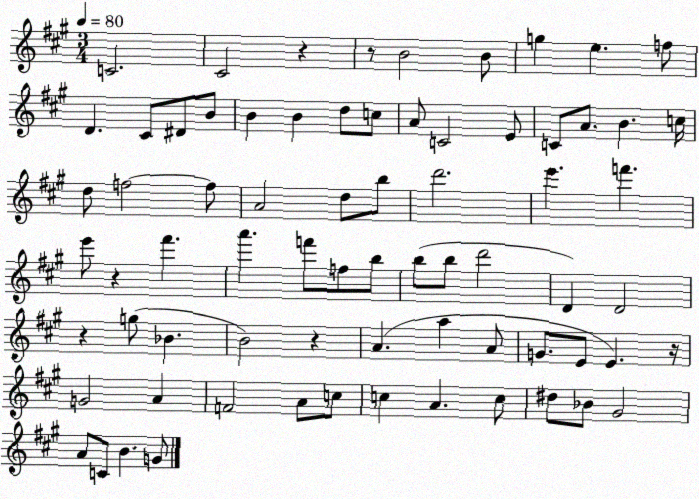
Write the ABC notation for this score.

X:1
T:
M:3/4
L:1/8
Q:1/4=80
K:A
=C6 | C4 z2 | z B4 B | =g2 e3 =f |
D3 C ^D B | B2 B2 d =c | A =C4 E | =C A3/2 B3 =c/2 |
d =f4- =f | A4 d b | d'6 | e'3 =f'3 |
e' z2 f'3 | a'3 =f' =f b | (b b d'4 | D2) D4 |
z2 (=g _B3 | B4) z2 | (A3 a2 A | =G3/2 E E3) z/2 |
=G4 A2 | =F4 A =c | =c2 A3 =c | ^d _B G4 |
A =C B3 =G |]